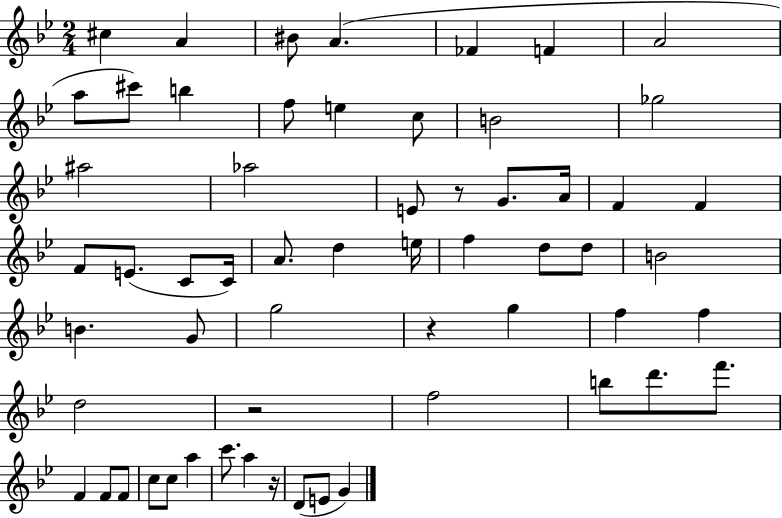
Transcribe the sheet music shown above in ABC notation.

X:1
T:
M:2/4
L:1/8
K:Bb
^c2 A2 | ^B (A3 | _F2 =F2 | A4 |
a ^c') =b2 | f =e2 c | =B4 | _g4 |
^a4 | _a4 | =E z G3/2 A/2 | F2 F2 |
F (=E3/2 C C/2) | A3/2 d2 =e/2 | f2 d d | =B4 |
=B3 G | g4 | z2 g2 | f2 f2 |
d4 | z4 | f4 | =b d'3/2 f'3/2 |
F2 F F | c c a2 | c'3/2 a2 z/2 | (D =E G2) |]